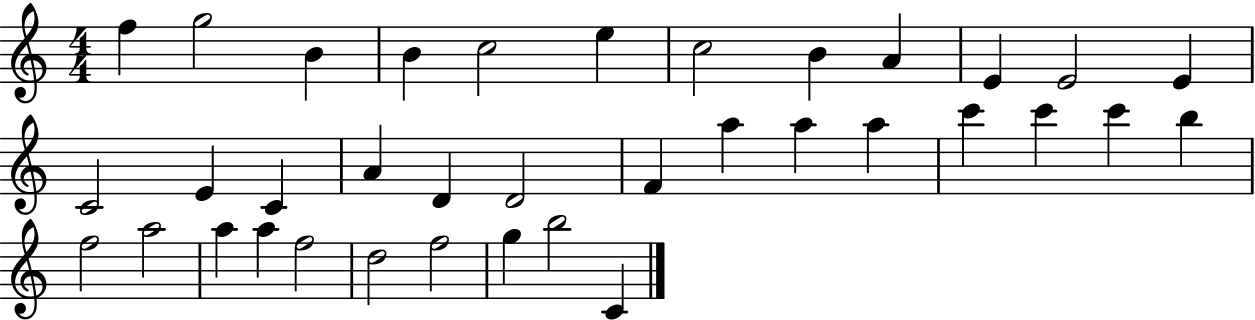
{
  \clef treble
  \numericTimeSignature
  \time 4/4
  \key c \major
  f''4 g''2 b'4 | b'4 c''2 e''4 | c''2 b'4 a'4 | e'4 e'2 e'4 | \break c'2 e'4 c'4 | a'4 d'4 d'2 | f'4 a''4 a''4 a''4 | c'''4 c'''4 c'''4 b''4 | \break f''2 a''2 | a''4 a''4 f''2 | d''2 f''2 | g''4 b''2 c'4 | \break \bar "|."
}